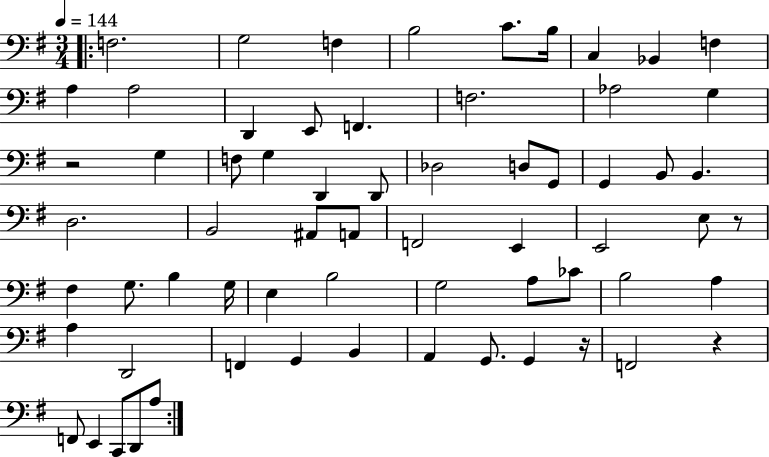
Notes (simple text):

F3/h. G3/h F3/q B3/h C4/e. B3/s C3/q Bb2/q F3/q A3/q A3/h D2/q E2/e F2/q. F3/h. Ab3/h G3/q R/h G3/q F3/e G3/q D2/q D2/e Db3/h D3/e G2/e G2/q B2/e B2/q. D3/h. B2/h A#2/e A2/e F2/h E2/q E2/h E3/e R/e F#3/q G3/e. B3/q G3/s E3/q B3/h G3/h A3/e Cb4/e B3/h A3/q A3/q D2/h F2/q G2/q B2/q A2/q G2/e. G2/q R/s F2/h R/q F2/e E2/q C2/e D2/e A3/e